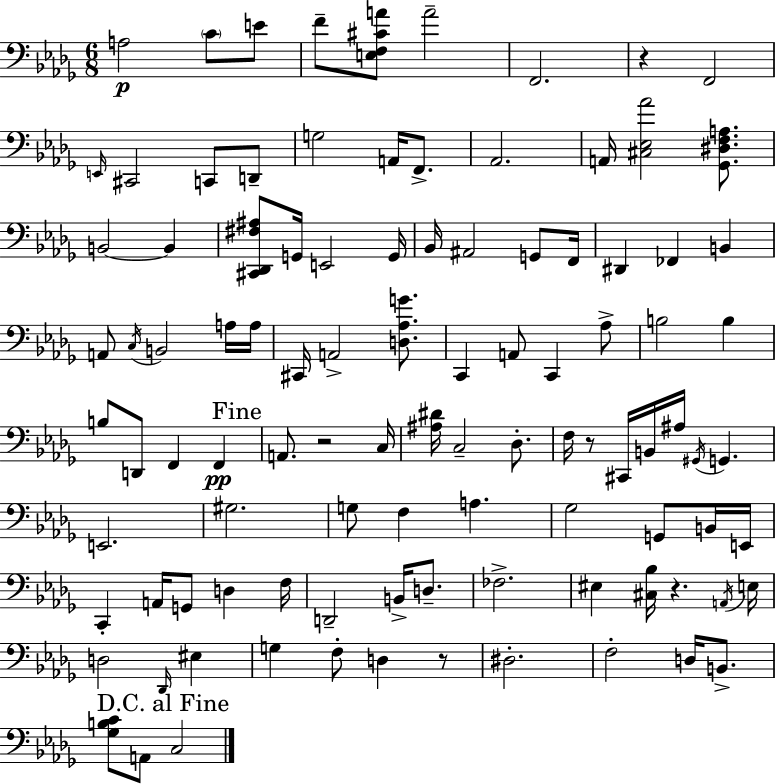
A3/h C4/e E4/e F4/e [E3,F3,C#4,A4]/e A4/h F2/h. R/q F2/h {E2/s} C#2/h C2/e D2/e G3/h A2/s F2/e. Ab2/h. A2/s [C#3,Eb3,Ab4]/h [Gb2,D#3,F3,A3]/e. B2/h B2/q [C#2,Db2,F#3,A#3]/e G2/s E2/h G2/s Bb2/s A#2/h G2/e F2/s D#2/q Fb2/q B2/q A2/e {C3/s} B2/h A3/s A3/s C#2/s A2/h [D3,Ab3,G4]/e. C2/q A2/e C2/q Ab3/e B3/h B3/q B3/e D2/e F2/q F2/q A2/e. R/h C3/s [A#3,D#4]/s C3/h Db3/e. F3/s R/e C#2/s B2/s A#3/s {G#2/s} G2/q. E2/h. G#3/h. G3/e F3/q A3/q. Gb3/h G2/e B2/s E2/s C2/q A2/s G2/e D3/q F3/s D2/h B2/s D3/e. Fb3/h. E#3/q [C#3,Bb3]/s R/q. {A2/s} E3/s D3/h {Db2/s} E#3/q G3/q F3/e D3/q R/e D#3/h. F3/h D3/s B2/e. [Gb3,B3,C4]/e A2/e C3/h